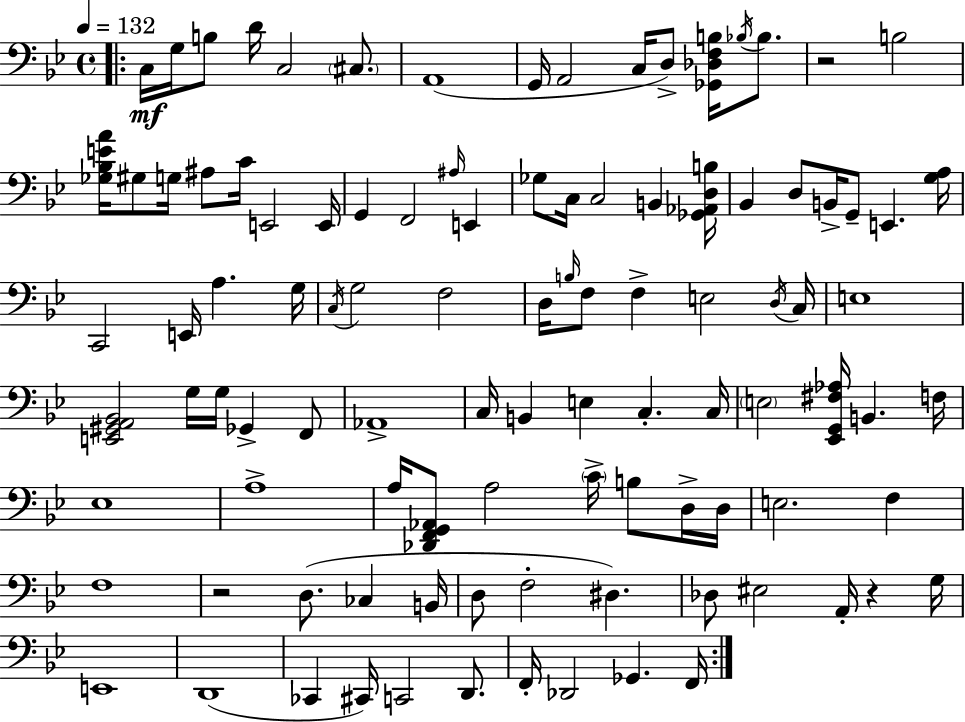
{
  \clef bass
  \time 4/4
  \defaultTimeSignature
  \key bes \major
  \tempo 4 = 132
  \repeat volta 2 { \bar ".|:" c16\mf g16 b8 d'16 c2 \parenthesize cis8. | a,1( | g,16 a,2 c16 d8->) <ges, des f b>16 \acciaccatura { bes16 } bes8. | r2 b2 | \break <ges bes e' a'>16 gis8 g16 ais8 c'16 e,2 e,16 | g,4 f,2 \grace { ais16 } e,4 | ges8 c16 c2 b,4 <ges, aes, d b>16 | bes,4 d8 b,16-> g,8-- e,4. <g a>16 | \break c,2 e,16 a4. g16 | \acciaccatura { c16 } g2 f2 | d16 \grace { b16 } f8 f4-> e2 \acciaccatura { d16 } c16 | e1 | \break <e, gis, a, bes,>2 g16 g16 ges,4-> f,8 | aes,1-> | c16 b,4 e4 c4.-. c16 | \parenthesize e2 <ees, g, fis aes>16 b,4. f16 | \break ees1 | a1-> | a16 <des, f, g, aes,>8 a2 \parenthesize c'16-> b8 d16-> d16 | e2. f4 | \break f1 | r2 d8.( ces4 b,16 | d8 f2-. dis4.) | des8 eis2 a,16-. r4 g16 | \break e,1 | d,1( | ces,4 cis,16) c,2 d,8. | f,16-. des,2 ges,4. f,16 | \break }
}